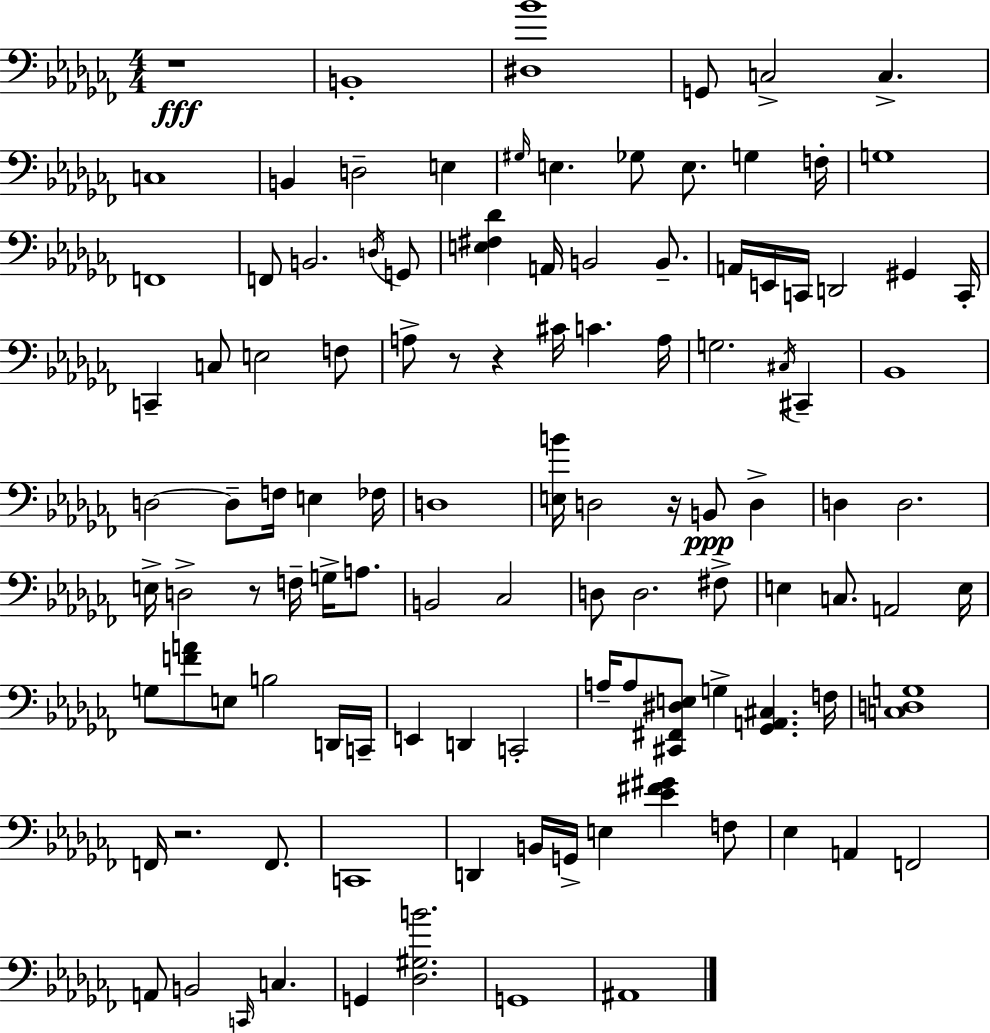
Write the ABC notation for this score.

X:1
T:
M:4/4
L:1/8
K:Abm clef=bass
!fff!z8 | .=B,,8 | [^D,B]8 | =G,, !accent!=C,4 !accent!=C,3 |
=C,8 | =B,,2 !tenuto!=D,4 =E,2 | {^G,/2} =E,3 _G, =E,3/2 =G,2 .=F,/2 | =G,8 |
=F,,8 | =F,, =B,,6 {/=D,/2} =G,, | [=E,^F,D]2 =A,,/2 =B,,4 !tenuto!=B,,3/2 | =A,,/2 =E,,/2 =C,,/2 =D,,4 ^G,,2 .=C,,/2 |
!tenuto!=C,,2 =C, =E,4 =F, | !accent!=A, z z2 ^C/2 =C3 =A,/2 | =G,6 {/^C,/2} !tenuto!^C,,2 | B,,8 |
=D,4- !tenuto!=D, =F,/2 =E,2 _F,/2 | =D,8 | [=E,=B]/2 =D,4 z/2 !ppp!=B,, !accent!=D,2 | =D,2 =D,6 |
!accent!=E,/2 !accent!=D,4 z !tenuto!=F,/2 !accent!=G,/2 =A,3/2 | =B,,4 C,4 | =D, =D,6 !accent!^F, | =E,2 =C,3/2 =A,,4 =E,/2 |
=G, [=F=A] =E, =B,4 =D,,/2 !tenuto!=C,,/2 | =E,,2 =D,,2 .=C,,4 | !tenuto!=A,/2 =A, [^C,,^F,,^D,=E,] !accent!=G,2 [_G,,=A,,^C,]3 =F,/2 | [=C,=D,=G,]8 |
=F,,/2 z6 =F,,3/2 | =C,,8 | =D,,2 =B,,/2 !accent!=G,,/2 =E,2 [_E^F^G]2 =F, | E,2 =A,,2 =F,,4 |
=A,, =B,,4 {=C,,/2} =C,3 | =G,,2 [D,^G,=B]6 | =G,,8 | ^A,,8 |]